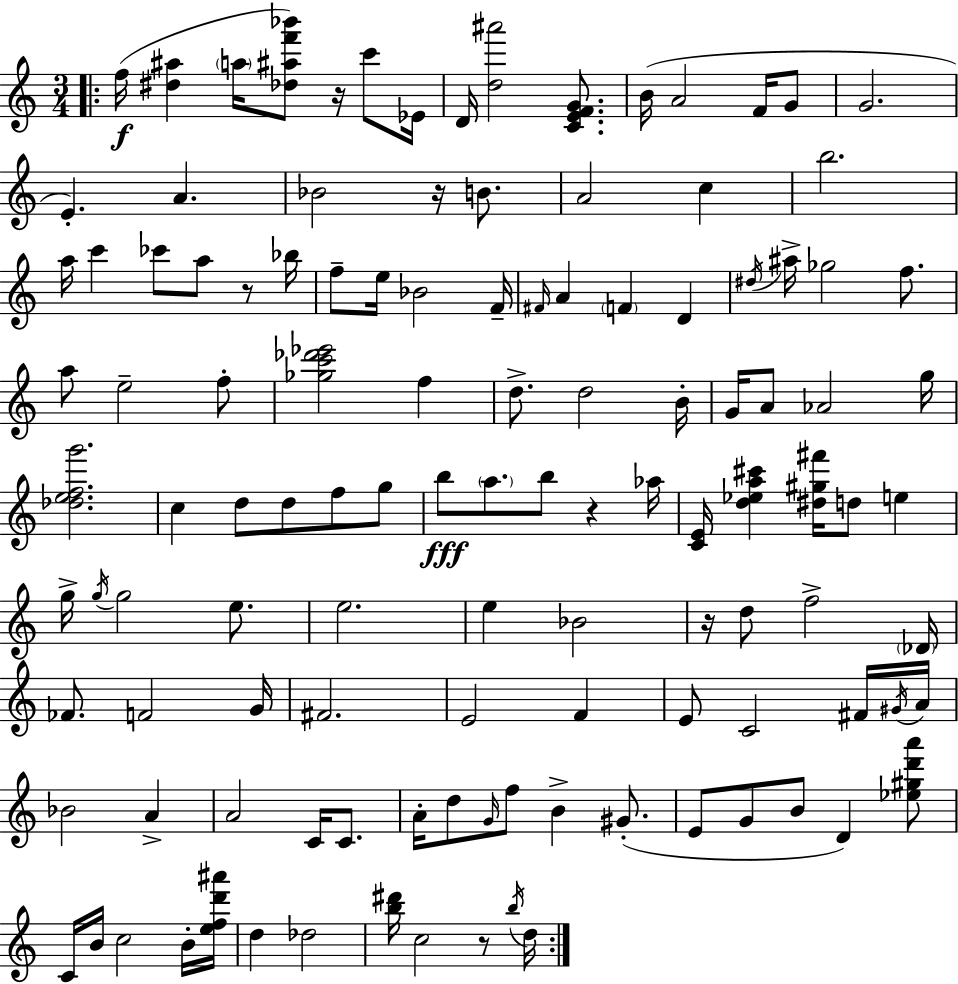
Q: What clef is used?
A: treble